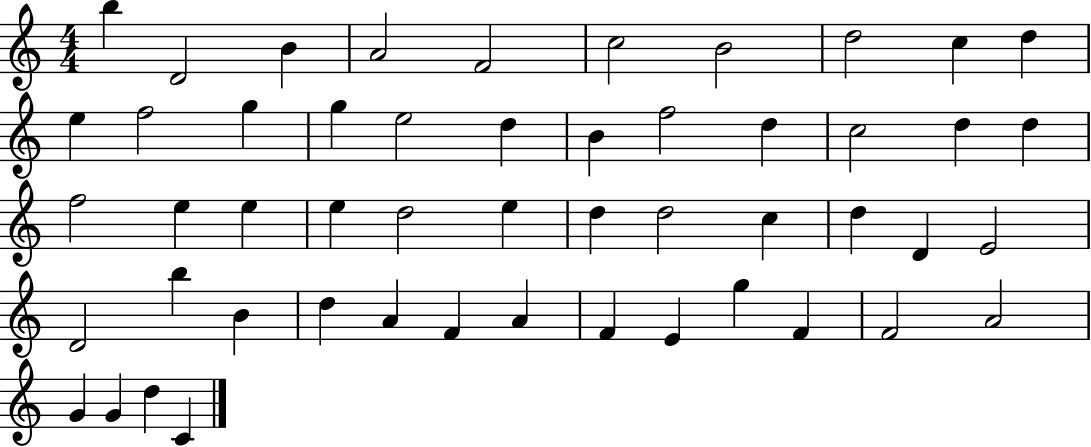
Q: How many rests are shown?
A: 0